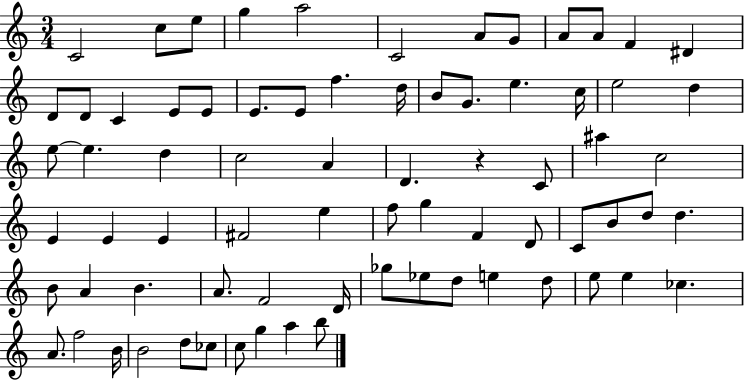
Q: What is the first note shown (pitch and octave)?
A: C4